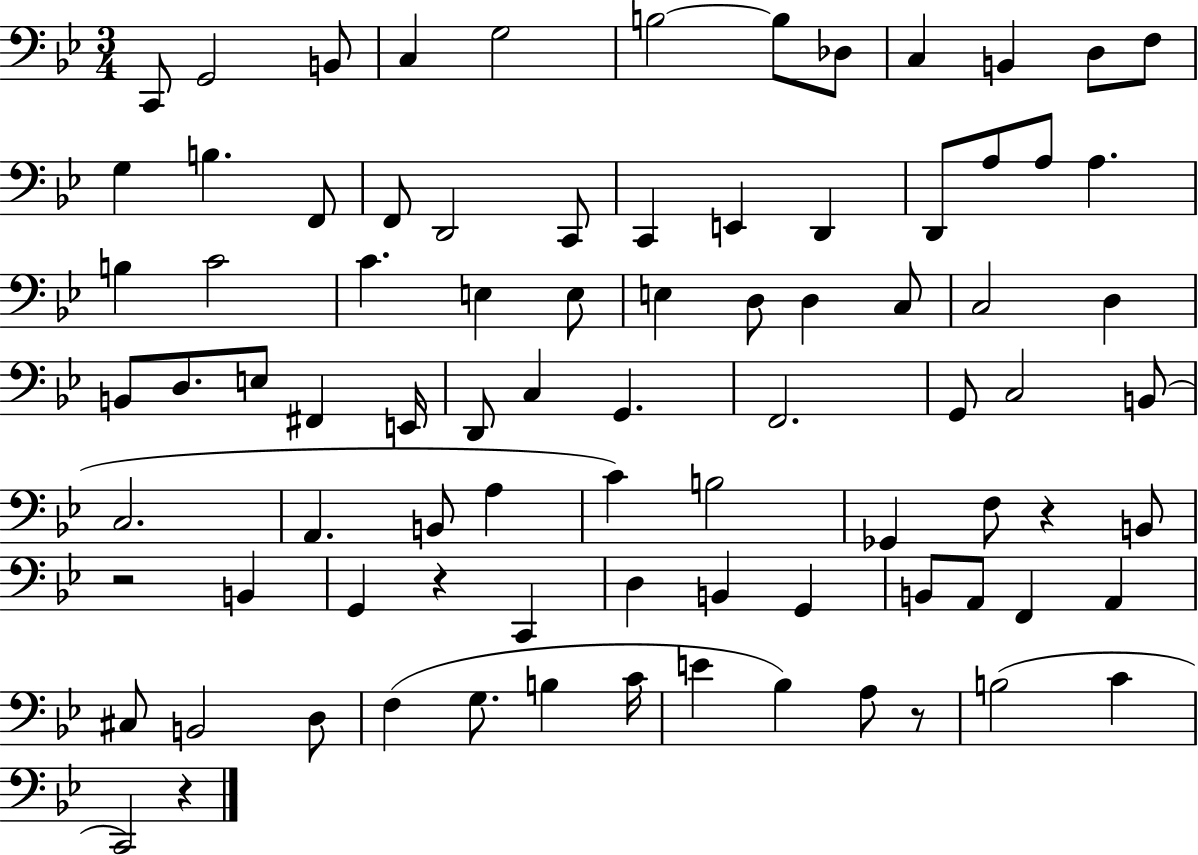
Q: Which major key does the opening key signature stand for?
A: Bb major